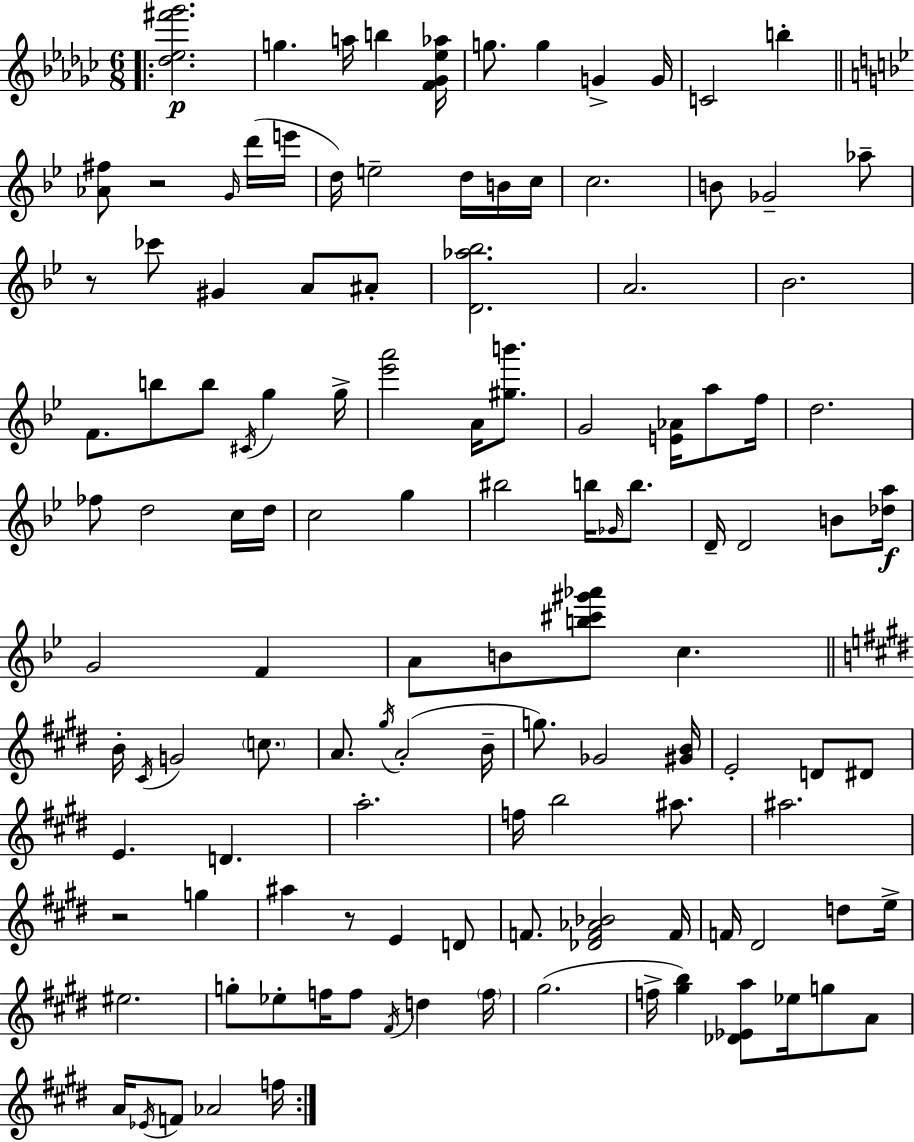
{
  \clef treble
  \numericTimeSignature
  \time 6/8
  \key ees \minor
  \repeat volta 2 { \bar ".|:" <des'' ees'' fis''' ges'''>2.\p | g''4. a''16 b''4 <f' ges' ees'' aes''>16 | g''8. g''4 g'4-> g'16 | c'2 b''4-. | \break \bar "||" \break \key bes \major <aes' fis''>8 r2 \grace { g'16 }( d'''16 e'''16 | d''16) e''2-- d''16 b'16 c''16 | c''2. | b'8 ges'2-- aes''8-- | \break r8 ces'''8 gis'4 a'8 ais'8-. | <d' aes'' bes''>2. | a'2. | bes'2. | \break f'8. b''8 b''8 \acciaccatura { cis'16 } g''4 g''16-> | <ees''' a'''>2 a'16 <gis'' b'''>8. | g'2 <e' aes'>16 a''8 f''16 | d''2. | \break fes''8 d''2 c''16 d''16 | c''2 g''4 | bis''2 b''16 \grace { ges'16 } b''8. | d'16-- d'2 b'8 <des'' a''>16\f | \break g'2 f'4 | a'8 b'8 <b'' cis''' gis''' aes'''>8 c''4. | \bar "||" \break \key e \major b'16-. \acciaccatura { cis'16 } g'2 \parenthesize c''8. | a'8. \acciaccatura { gis''16 } a'2-.( b'16-- | g''8.) ges'2 <gis' b'>16 | e'2-. d'8 dis'8 | \break e'4. d'4. | a''2.-. | f''16 b''2 ais''8. | ais''2. | \break r2 g''4 | ais''4 r8 e'4 d'8 | f'8. <des' f' aes' bes'>2 f'16 | f'16 dis'2 d''8 e''16-> | \break eis''2. | g''8-. ees''8-. f''16 f''8 \acciaccatura { fis'16 } d''4 \parenthesize f''16 | gis''2.( | f''16-> <gis'' b''>4) <des' ees' a''>8 ees''16 g''8 a'8 | \break a'16 \acciaccatura { ees'16 } f'8 aes'2 f''16 | }
}